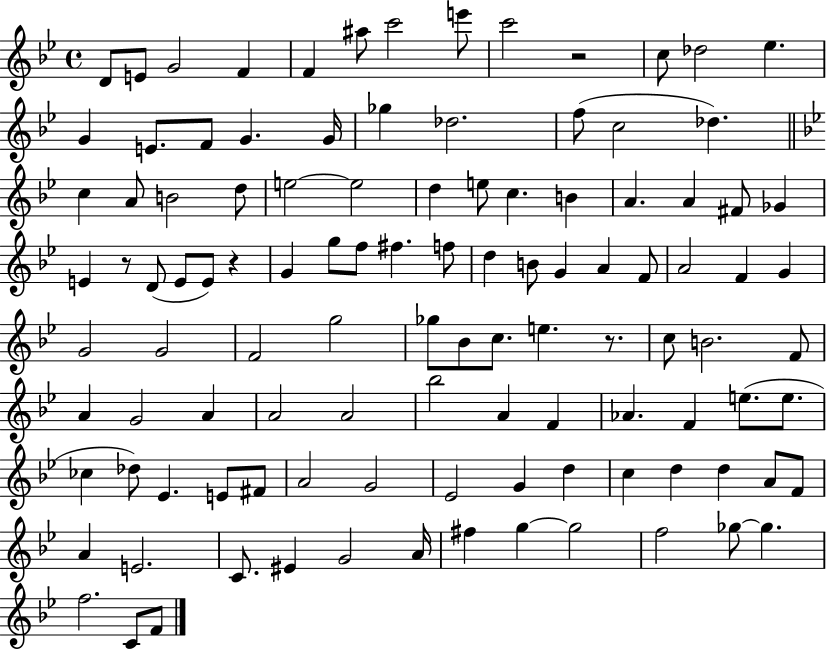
{
  \clef treble
  \time 4/4
  \defaultTimeSignature
  \key bes \major
  d'8 e'8 g'2 f'4 | f'4 ais''8 c'''2 e'''8 | c'''2 r2 | c''8 des''2 ees''4. | \break g'4 e'8. f'8 g'4. g'16 | ges''4 des''2. | f''8( c''2 des''4.) | \bar "||" \break \key bes \major c''4 a'8 b'2 d''8 | e''2~ e''2 | d''4 e''8 c''4. b'4 | a'4. a'4 fis'8 ges'4 | \break e'4 r8 d'8( e'8 e'8) r4 | g'4 g''8 f''8 fis''4. f''8 | d''4 b'8 g'4 a'4 f'8 | a'2 f'4 g'4 | \break g'2 g'2 | f'2 g''2 | ges''8 bes'8 c''8. e''4. r8. | c''8 b'2. f'8 | \break a'4 g'2 a'4 | a'2 a'2 | bes''2 a'4 f'4 | aes'4. f'4 e''8.( e''8. | \break ces''4 des''8) ees'4. e'8 fis'8 | a'2 g'2 | ees'2 g'4 d''4 | c''4 d''4 d''4 a'8 f'8 | \break a'4 e'2. | c'8. eis'4 g'2 a'16 | fis''4 g''4~ g''2 | f''2 ges''8~ ges''4. | \break f''2. c'8 f'8 | \bar "|."
}